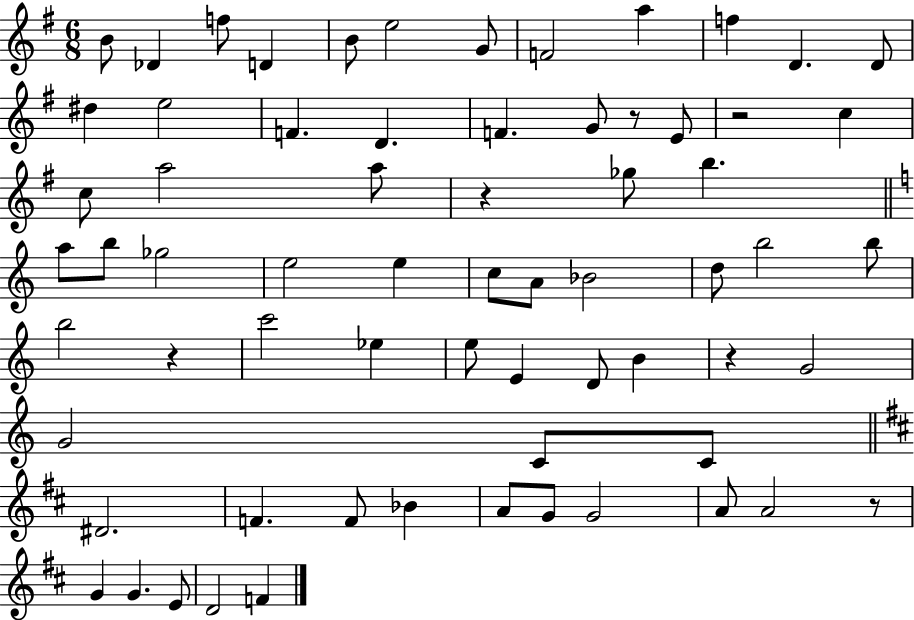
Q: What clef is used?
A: treble